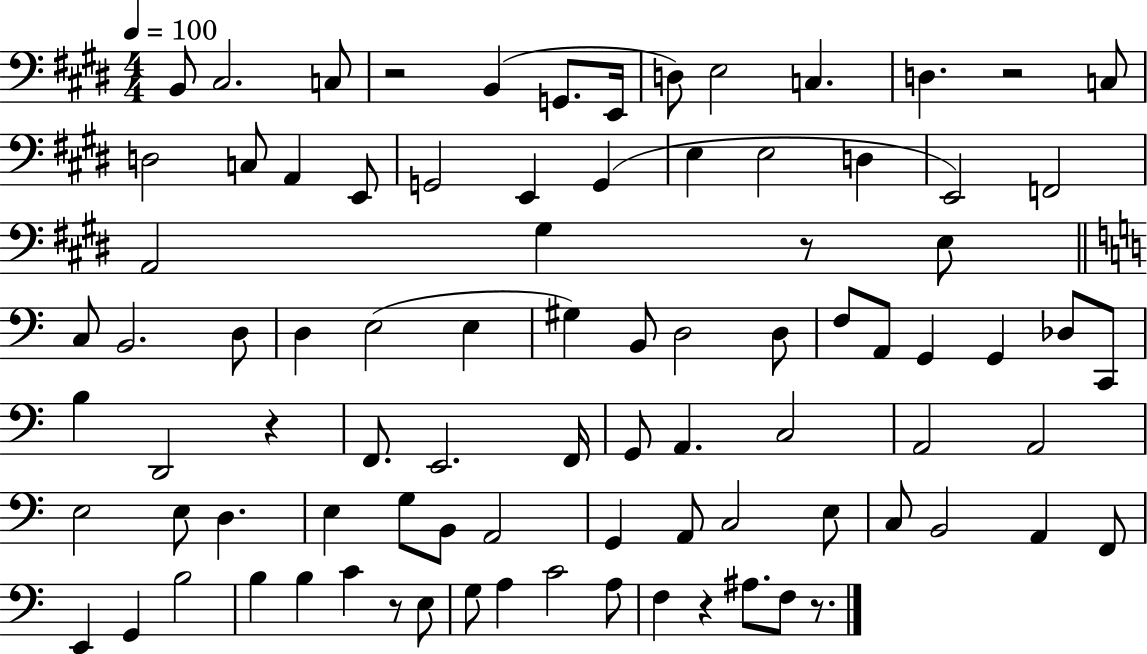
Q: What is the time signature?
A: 4/4